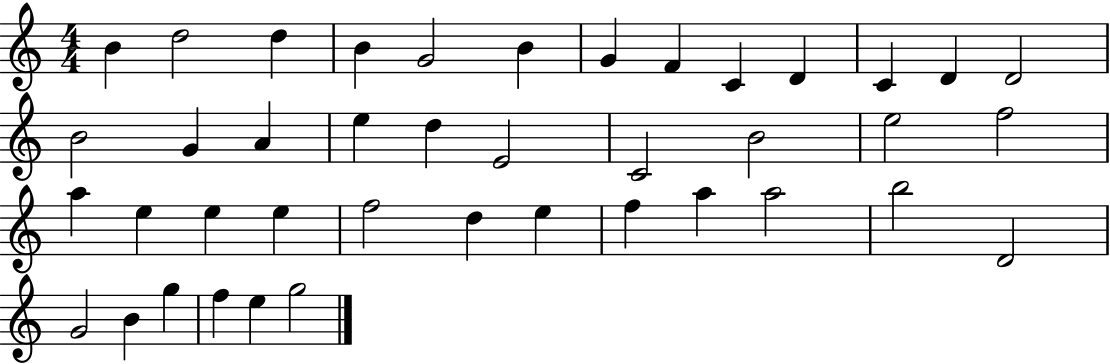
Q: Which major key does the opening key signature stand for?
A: C major